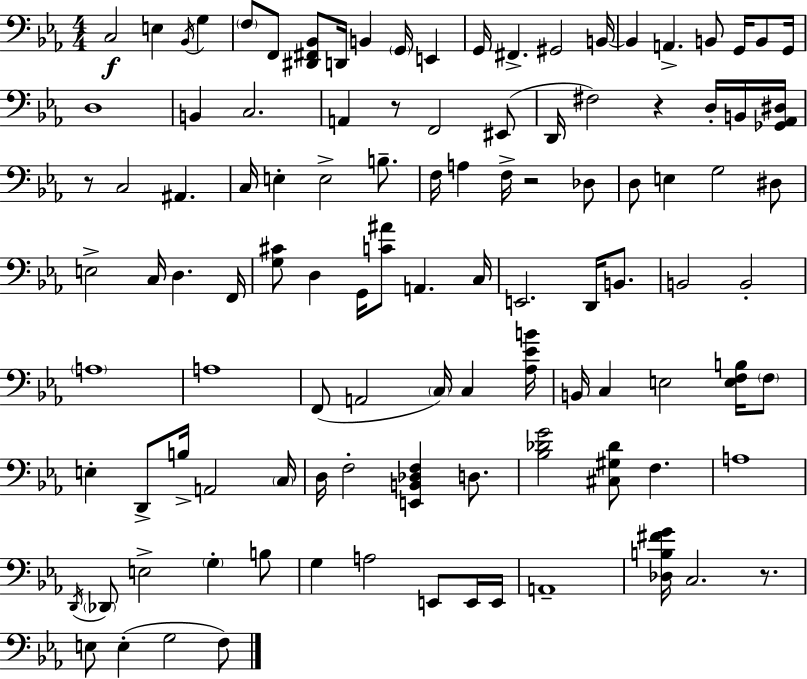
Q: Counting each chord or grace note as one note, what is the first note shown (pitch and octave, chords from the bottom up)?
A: C3